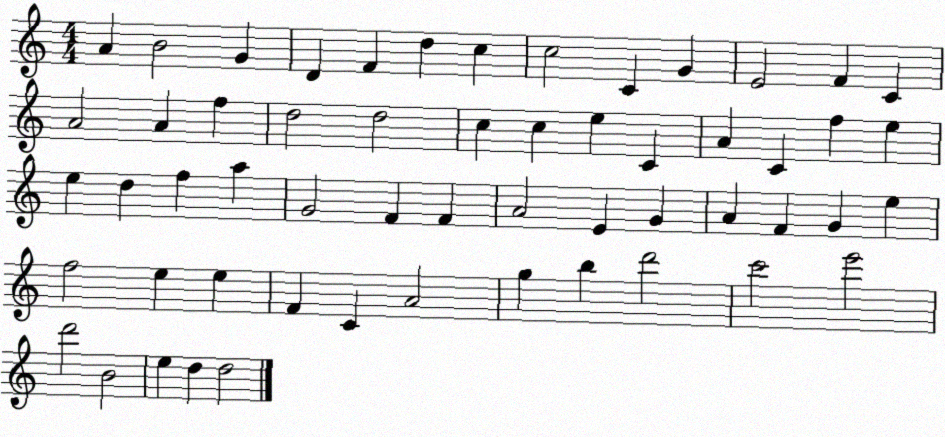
X:1
T:
M:4/4
L:1/8
K:C
A2 B4 G2 | D2 F2 d2 c2 | c4 C2 G2 | E4 F2 C2 |
A4 A2 f2 | d4 d4 | c2 c2 e2 C2 | A2 C2 f2 e2 |
e2 d2 f2 a2 | G4 F2 F2 | A4 E2 G2 | A2 F2 G2 e2 |
f4 e2 e2 | F2 C2 A4 | g2 b2 d'4 | c'4 e'4 |
d'4 B4 | e2 d2 d4 |]